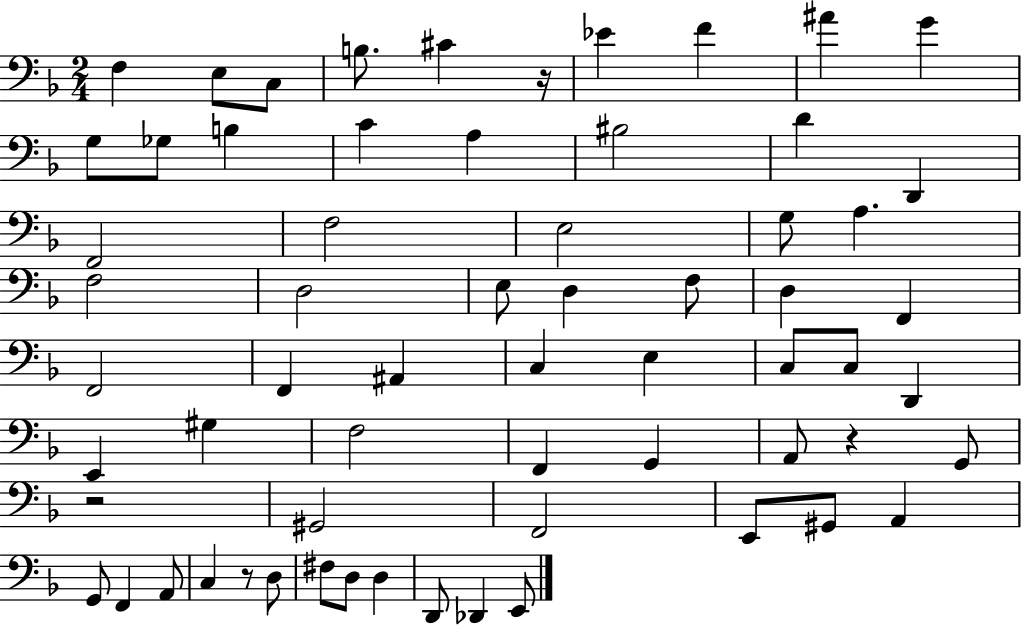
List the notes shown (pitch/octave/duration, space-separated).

F3/q E3/e C3/e B3/e. C#4/q R/s Eb4/q F4/q A#4/q G4/q G3/e Gb3/e B3/q C4/q A3/q B#3/h D4/q D2/q F2/h F3/h E3/h G3/e A3/q. F3/h D3/h E3/e D3/q F3/e D3/q F2/q F2/h F2/q A#2/q C3/q E3/q C3/e C3/e D2/q E2/q G#3/q F3/h F2/q G2/q A2/e R/q G2/e R/h G#2/h F2/h E2/e G#2/e A2/q G2/e F2/q A2/e C3/q R/e D3/e F#3/e D3/e D3/q D2/e Db2/q E2/e